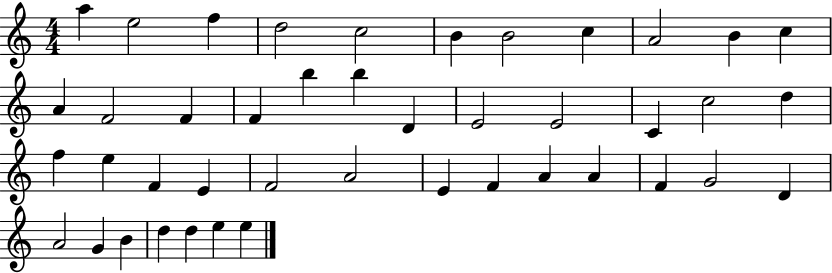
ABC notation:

X:1
T:
M:4/4
L:1/8
K:C
a2 e4 f2 | d4 c4 | B2 B4 c2 | A4 B2 c2 |
A2 F4 F2 | F2 b2 b2 D2 | E4 E4 | C2 c4 d2 |
f2 e2 F2 E2 | F4 A4 | E2 F2 A2 A2 | F2 G4 D2 |
A4 G2 B2 | d2 d2 e2 e2 |]